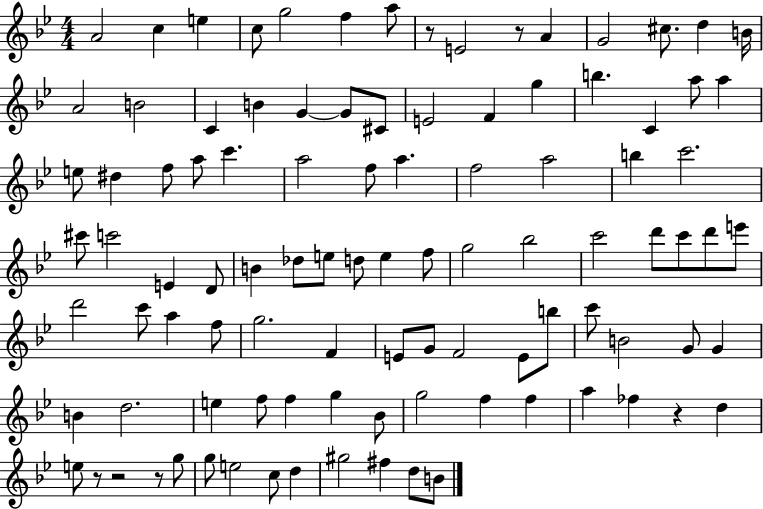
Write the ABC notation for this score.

X:1
T:
M:4/4
L:1/8
K:Bb
A4 c2 =e2 | c g4 f2 a | z =E4 z A2 | G4 ^c3/2 d2 =B/2 |
A4 =B4 | C2 =B2 G2- G ^C | =E4 F2 g2 | =b3 C2 a a2 |
=e ^d2 f a c'3 | a4 f a3 | f4 a4 | =b2 c'6 |
^c' =c'4 =E2 D | =B2 _d =e =d =e2 f | g4 b4 | c'4 d' c' d' =e' |
d'4 c' a2 f | g6 F2 | =E G F4 =E =b | c' =B4 G G2 |
=B2 d6 | =e2 f f2 g2 B | g4 f2 f2 | a2 _f2 z2 d2 |
=e z z4 z g | g =e4 c d2 | ^g4 ^f2 d =B |]